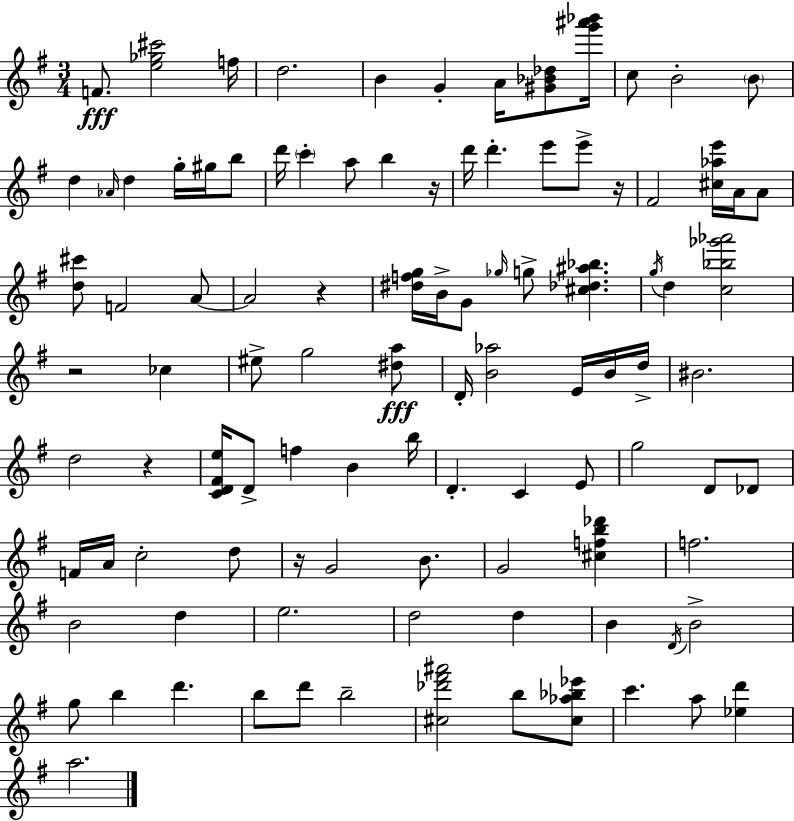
X:1
T:
M:3/4
L:1/8
K:G
!fff!=F3/2 [e_g^c']4 =f/2 | d6 | B2 .G2 A/2 [^G_B_d] [=g'^a'_b']/2 | c .B4 B |
d2 {_A/2} d2 .g/2 ^g/2 b | d'/2 .c'2 a b2 z/2 | d'/2 .d'3 e' !accent!e' z/2 | F4 [^c_ae']/2 =A/2 =A |
[d^c'] =F4 A- | A4 z2 | [^d=fg]/2 !accent!B/2 G {_g/2} !accent!=g [^c_d^a_b]3 | {/g/2} d2 [c_b_g'_a']4 |
z4 _c2 | !accent!^e g4 !fff![^da] | .D/2 [B_a]4 E/2 B/2 !accent!d/2 | ^B6 |
d4 z2 | [CDFe]/2 !accent!D =f2 B2 b/2 | .D3 C2 E | g4 D _D |
=F/2 A/2 .c4 d | z/2 G4 B3/2 | G4 [^c=fb_d']2 | =f6 |
B4 d2 | e6 | d4 d2 | B2 {/D/2} !accent!B4 |
g b2 d'3 | b d' !tenuto!b4 | [^c_d'f'^a']4 b [^c_a_b_e'] | c'3 a [_ed']2 |
a6 |]